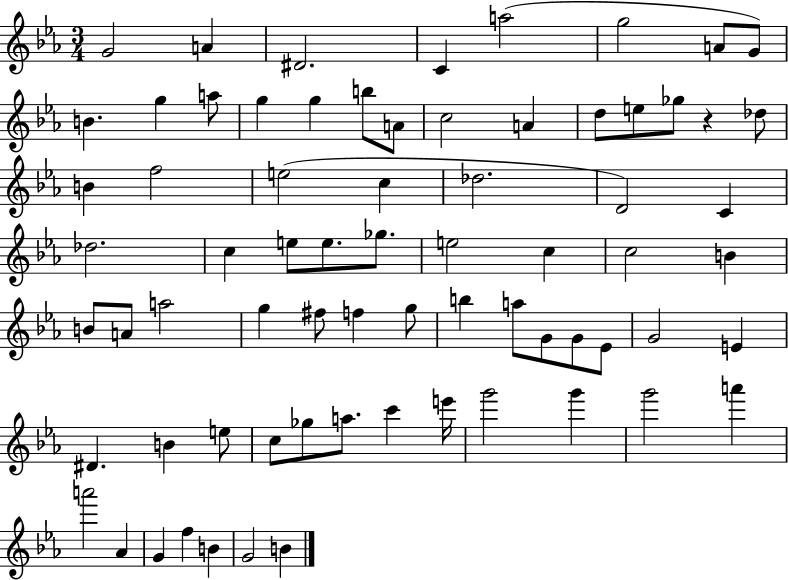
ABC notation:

X:1
T:
M:3/4
L:1/8
K:Eb
G4 =A2 | ^D6 | C2 (=a4 | g4 =A G) |
=B3 g2 =a | g2 g2 =b =A | c4 =A2 | d =e _g z2 _d |
=B2 f4 | (=e4 c2 | _d6 | D4) C2 |
_d6 | c2 =e =e3/2 _g3/2 | =e4 c2 | c4 =B2 |
=B =A =a4 | g2 ^f =f2 g | =b2 =a G G E | G4 =E2 |
^D3 =B2 =e | c _g =a3/2 c'2 =e'/2 | g'4 g'2 | g'4 =a'2 |
=a'4 _A2 | G2 f2 =B2 | G4 =B2 |]